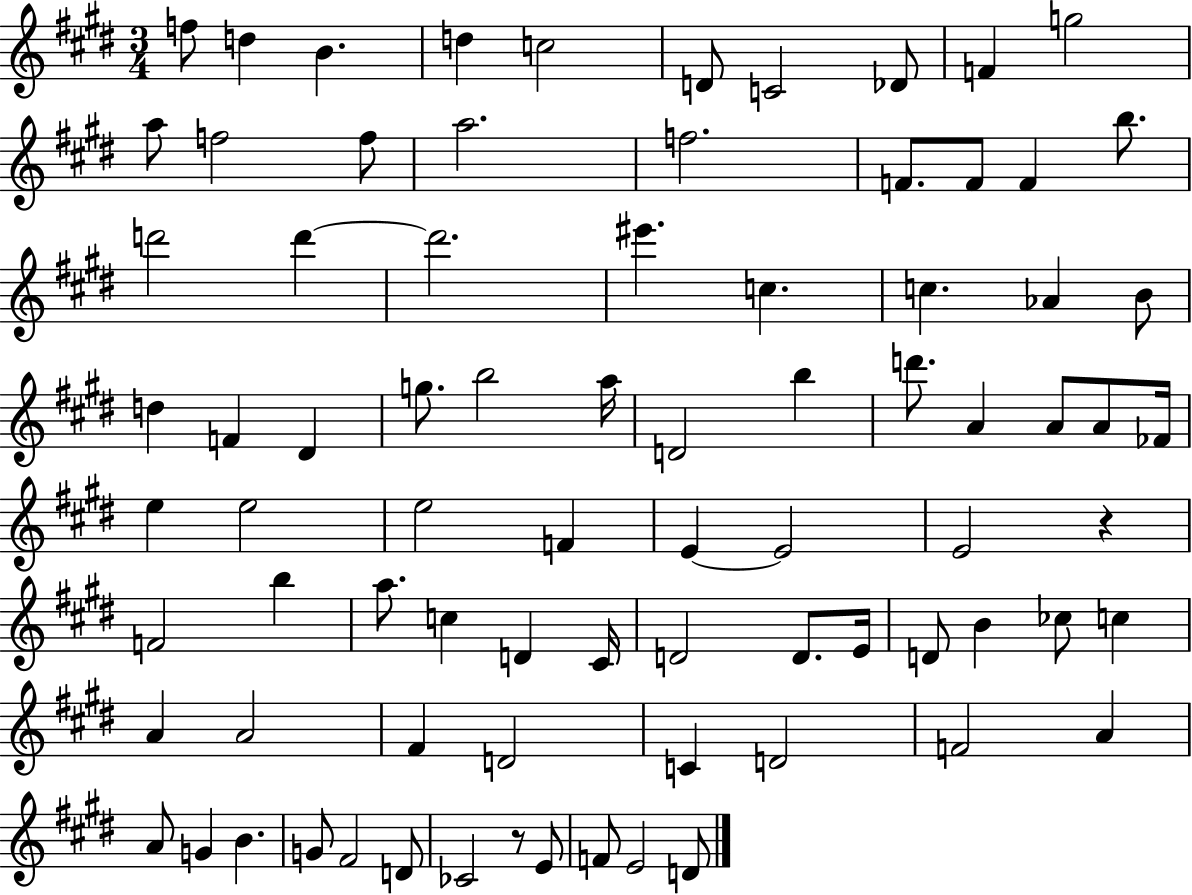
X:1
T:
M:3/4
L:1/8
K:E
=f =d2 B3 | =d2 =c4 | =D =C4 _D | =F2 =g4 |
a =f4 =f | a6 | =f6 | =F3/2 =F =F2 b3/2 |
=d'4 =d'2- | =d'6 | ^e'3 =c3 | =c3 _A2 B |
=d2 =F2 ^D2 | =g3/2 b4 a/2 | =D4 b2 | =d'3/2 A2 A A _F/2 |
e2 e4 | e4 =F2 | E2- E4 | E4 z2 |
=F4 b2 | a3/2 =c2 =D2 ^C/2 | =D4 =D3/2 E/2 | =D B2 _c =c2 |
A2 A4 | F2 =D4 | =C2 =D4 | =F4 A2 |
A =G2 B3 | =G F4 =D | _C4 z E | =F E4 =D |]